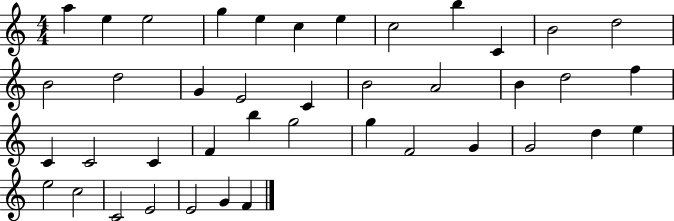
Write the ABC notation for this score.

X:1
T:
M:4/4
L:1/8
K:C
a2 e2 e4 | g2 e2 c2 e2 | c4 b2 C2 | B4 d4 |
B4 d4 | G2 E4 C2 | B4 A4 | B2 d4 f2 |
C2 C4 C2 | F2 b2 g4 | g2 F4 G2 | G4 d2 e2 |
e4 c4 | C4 E4 | E4 G2 F2 |]